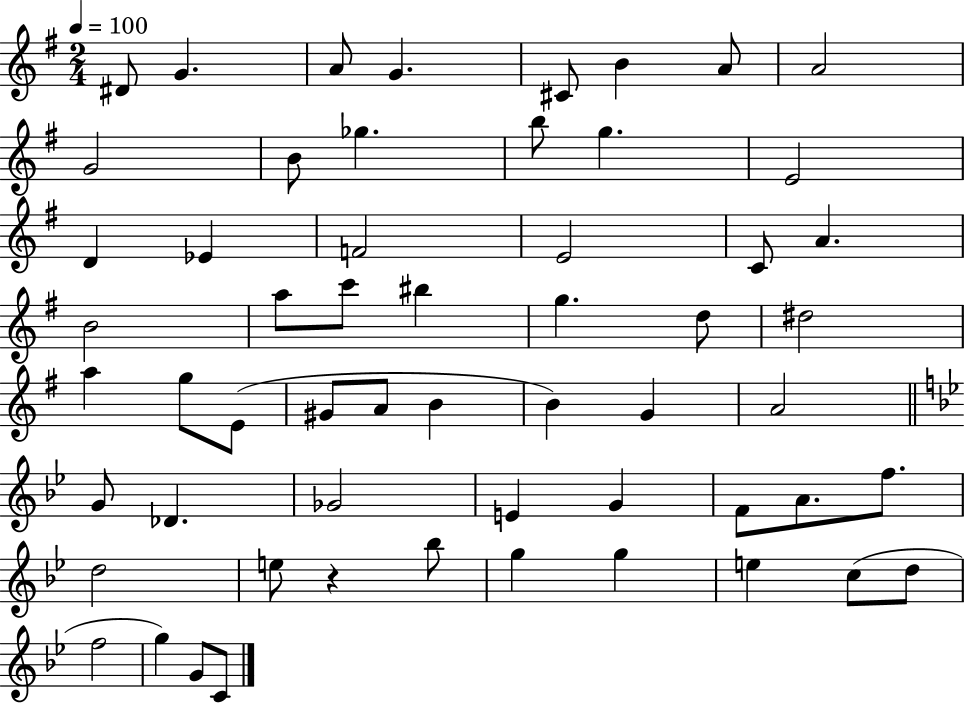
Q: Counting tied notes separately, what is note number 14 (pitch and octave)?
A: E4